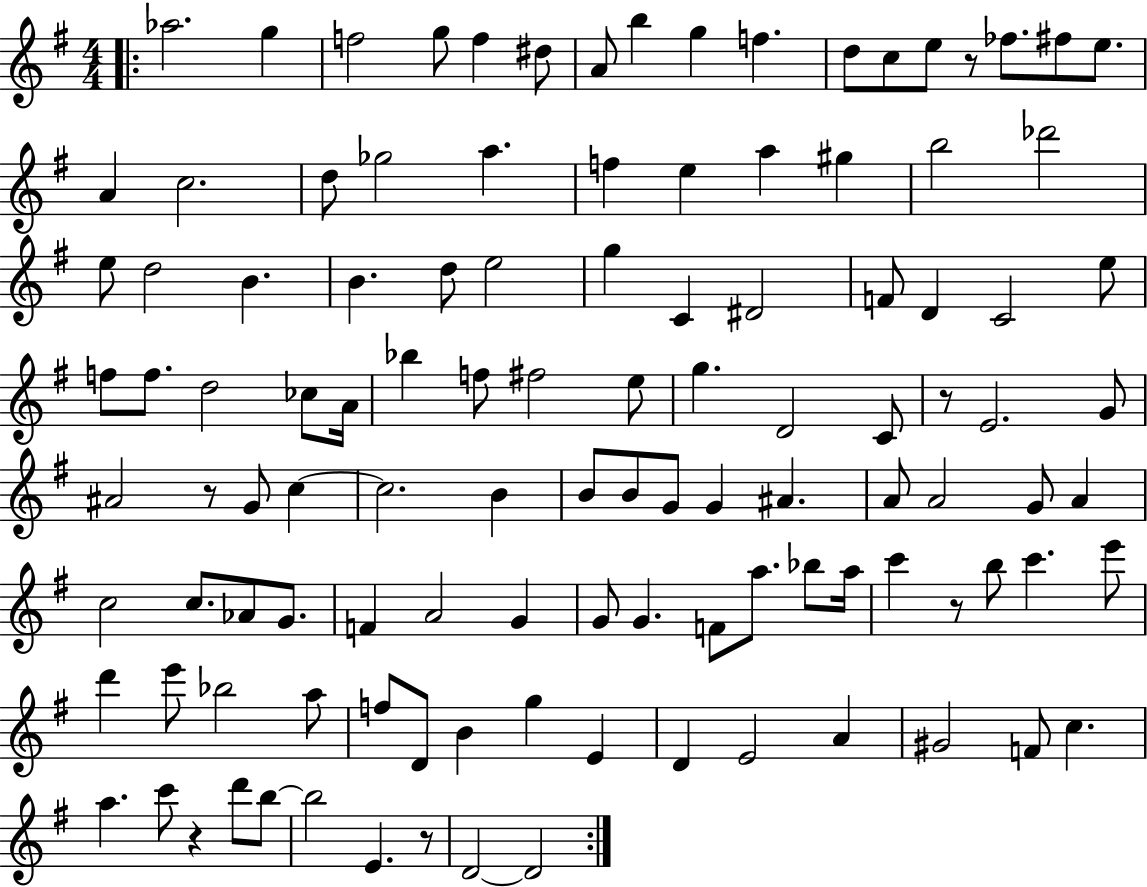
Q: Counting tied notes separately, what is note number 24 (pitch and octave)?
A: A5